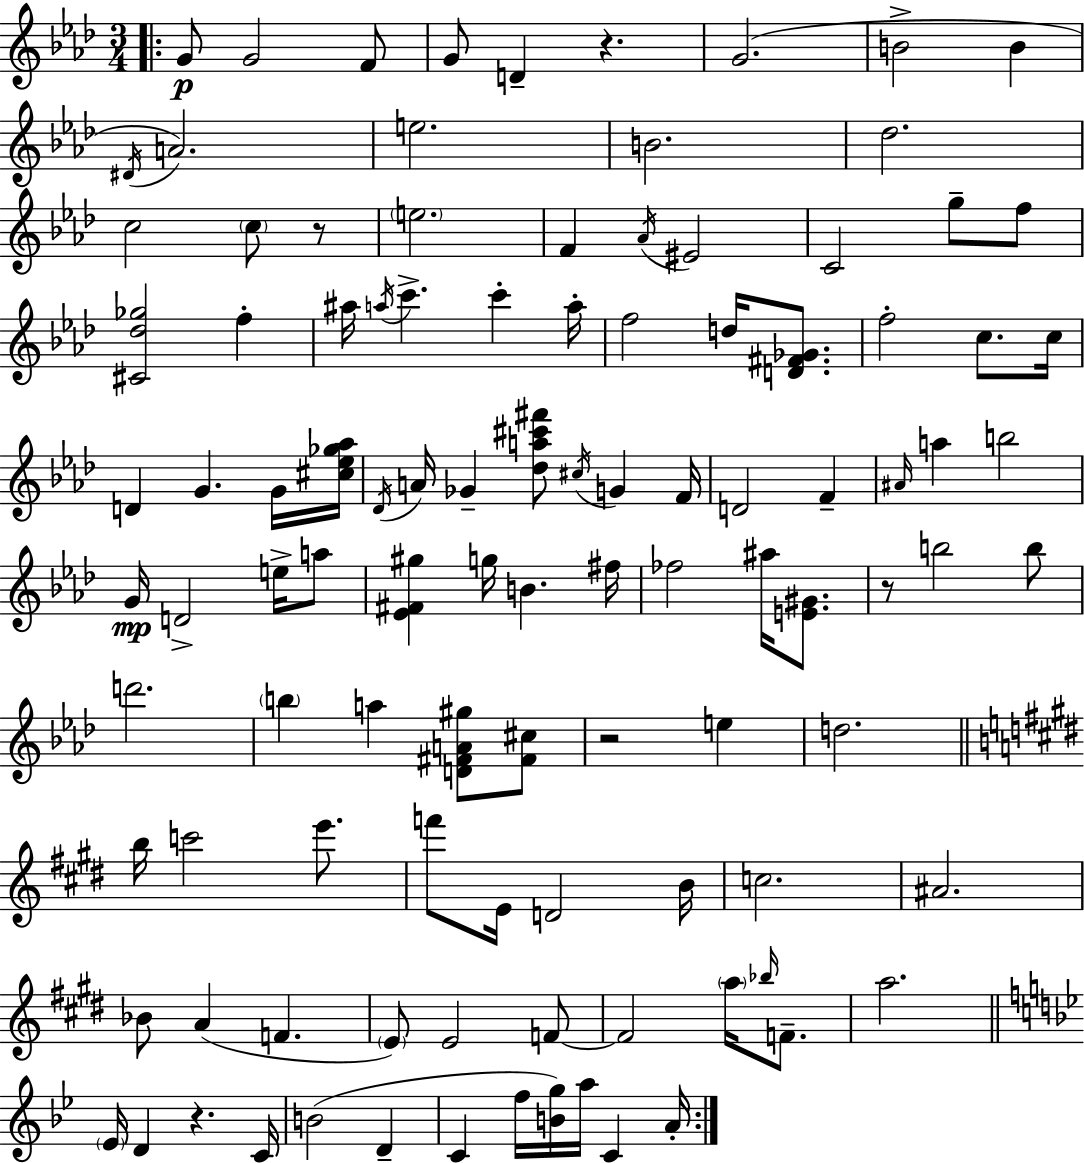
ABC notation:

X:1
T:
M:3/4
L:1/8
K:Ab
|: !p!G G4 F | G !tenuto!=D2 z3 | (G6 | !accent!=B4 =B2 |
{/^D/2} =A6) | =e6 | =B6 | d6 |
c4 c z | =e6 | F2 {/A/2} ^E4 | C4 !tenuto!g f |
[^Cd_g]4 .f2 | ^a/2 {/=a/2} !accent!c'3 .c'2 .=a/2 | f4 =d/2 [=D^F_G]3/2 | .f4 c3/2 c/2 |
=D2 G3 G/2 [^ce_ga]/2 | {/D/2} =A/2 !tenuto!_G2 [d=a^c'^f'] {/^c/2} =G2 =F/2 | =D4 !tenuto!F2 | {^A/2} =a2 =b4 |
!mp!G/2 !accent!=D4 !accent!=e/2 =a | [E^F^g]2 =g/2 =B3 ^f/2 | _f4 ^a/2 [=E^G]3/2 | z =b4 =b |
=d'6 | =b2 =a2 [=D^F=A^g] [^F^c] | z4 =e2 | =d6 ||
K:E
b/2 =c'4 e'3/2 | =f' E/2 =D4 B/2 | =c6 | ^A6 |
_B (A2 =F3 | E) E4 =F- | =F4 a/2 {_b/2} !tenuto!=F3/2 | a6 ||
K:Gm
E/2 D2 z3 C/2 | (=B4 !tenuto!D2 | C2 f/2 [=Bg]/2) a/2 C2 .A/2 :|